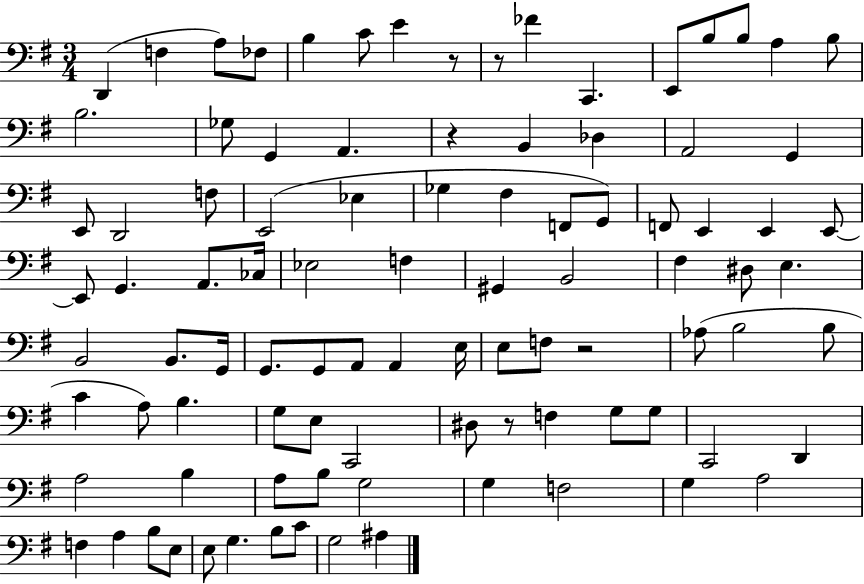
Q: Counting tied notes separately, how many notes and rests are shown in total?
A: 95